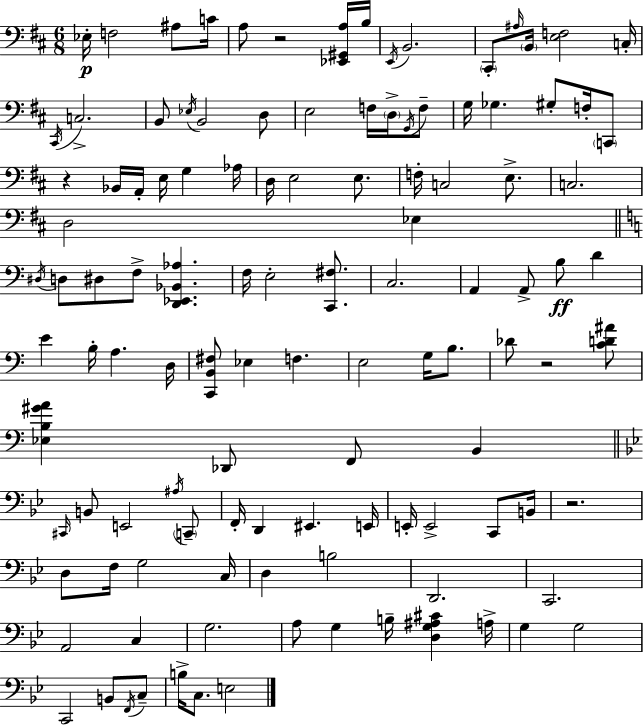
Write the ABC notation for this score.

X:1
T:
M:6/8
L:1/8
K:D clef=bass
!p!._E,/2 =F,4 ^A, =C/2 | A, z4 [_E,,^G,,A,]/2 B,/2 | {/E,,/2} B,,6 | .C,, {^A,/2} B,,/2 [E,=F,]4 .=C,/2 |
{/C,,/2} !accent!=C,6 | B,, {/_E,/2} B,,4 D, | E,4 =F,/2 !accent!D,/2 {/G,,/2} !tenuto!=F, | G,/2 _G,3 .^G, .=F,/2 =C,, |
z2 _B,,/2 .A,,/2 E,/2 G,2 _A,/2 | D,/2 E,4 E,3/2 | .=F,/2 =C,4 !accent!E,3/2 | =C,6 |
D,4 _E,2 ||
K:C clef=bass
{/^D,/2} =D, ^D, !accent!F, [=D,,_E,,_B,,_A,]3 | F,/2 .E,4 [C,,^F,]3/2 | C,6 | A,,2 !accent!A,, !ff!B, D2 |
E2 .B,/2 A,3 D,/2 | [C,,B,,^F,] _E,2 =F,3 | E,4 G,/2 B,3/2 | _D z4 [C=D^A] |
[_E,B,^GA]2 _D,, F,, B,,2 ||
K:Bb clef=bass
{^C,,/2} =B,, =E,,4 {/^A,/2} !tenuto!=C,, | .F,,/2 D,,2 ^E,,3 =E,,/2 | .=E,,/2 !accent!=E,,4 C,, =B,,/2 | z6 |
D, F,/2 G,4 C,/2 | D,2 =B,4 | D,,6 | C,,6 |
A,,4 C,2 | G,6 | A, G,2 !tenuto!=B,/2 [D,G,^A,^C]2 !accent!=A,/2 | G,2 G,4 |
C,,4 =B,, {/F,,/2} !tenuto!C, | !accent!=B,/2 C,3/2 =E,4 |]